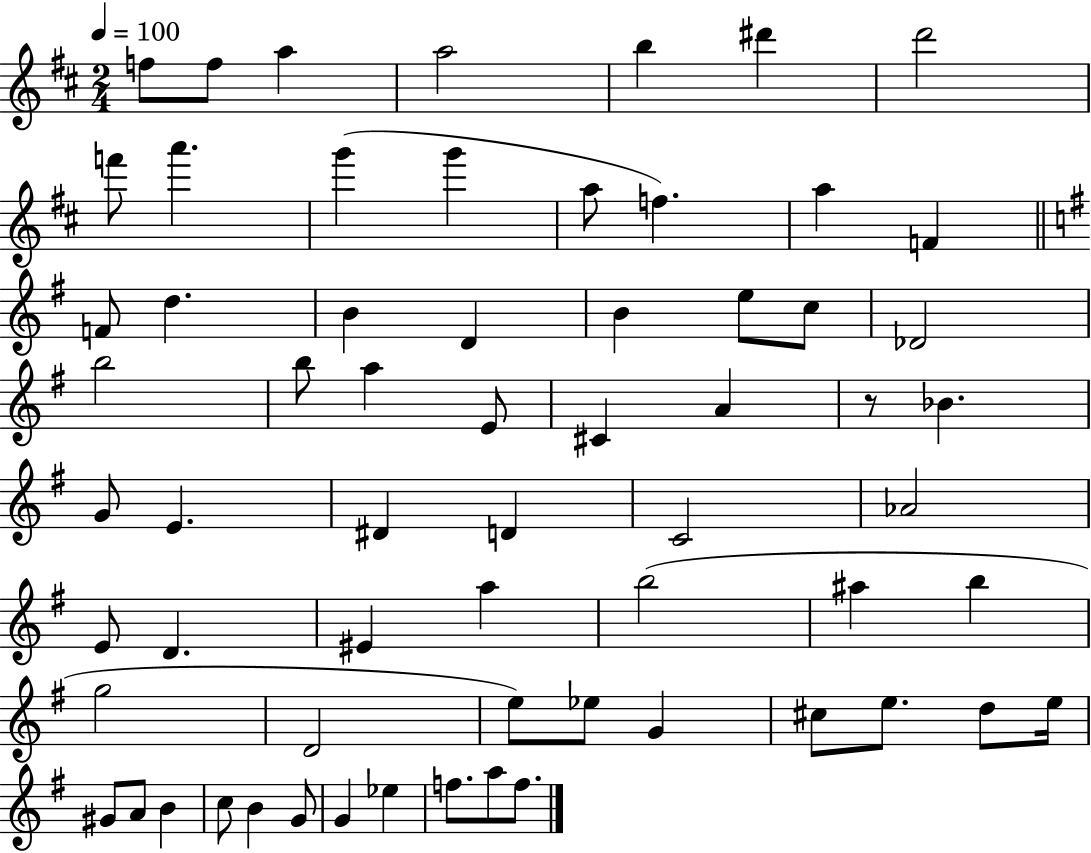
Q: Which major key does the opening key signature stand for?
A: D major